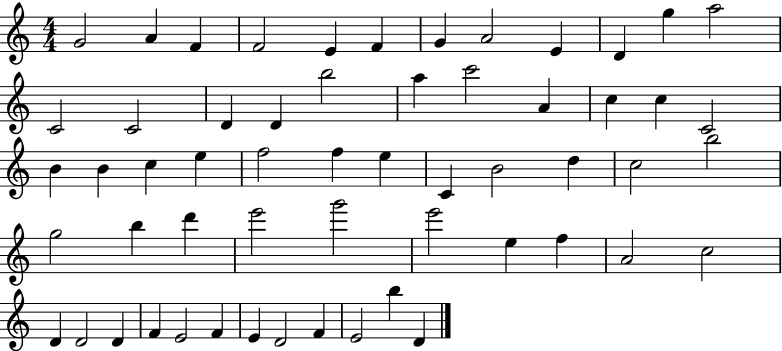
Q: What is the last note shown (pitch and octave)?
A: D4